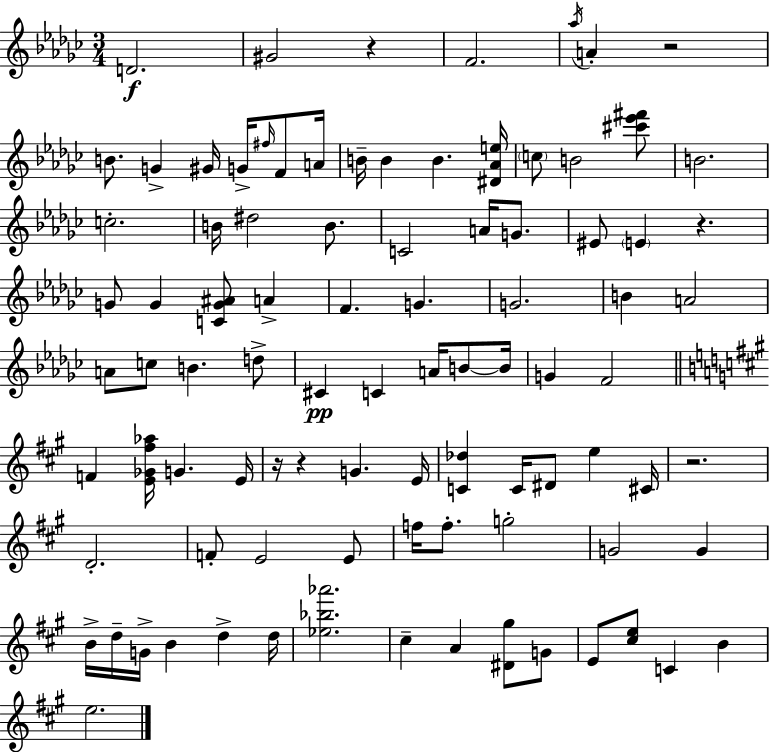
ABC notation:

X:1
T:
M:3/4
L:1/8
K:Ebm
!f!=D6 | ^G4 z2 | F6 | {/a/2} .=A2 z4 |
=B3/2 !accent!=G2 ^G/2 !accent!=G/2 {^f/2} =F =A/2 | !tenuto!=B/2 =B2 =B3 [^DA=e]/2 | =c =B4 [^c'e'^f'] | =B6 |
.=c6 | =B/2 ^d4 =B3/2 | =C4 =A/2 =G3/2 | ^E =E2 z3 |
=G =G2 [=C=G^A] !accent!=A2 | F3 =G3 | =G6 | =B2 =A4 |
=A =c =B3 !accent!=d | !pp!^C2 =C2 =A/2 =B- =B/2 | =G2 F4 ||
K:A
=F2 [E_G^f_a]/2 =G3 E/2 | z/2 z2 =G3 E/2 | [=C_d]2 =C/2 ^D e2 ^C/2 | z6 |
.D6 | .=F E4 E | =f/2 .=f3/2 .=g4 | =G4 =G2 |
!accent!B/2 !tenuto!d/2 !accent!=G/2 B2 !accent!d2 d/2 | [_e_b_a']6 | !tenuto!c2 A2 [^Dg] =G | E [ce] =C2 B2 |
e6 |]